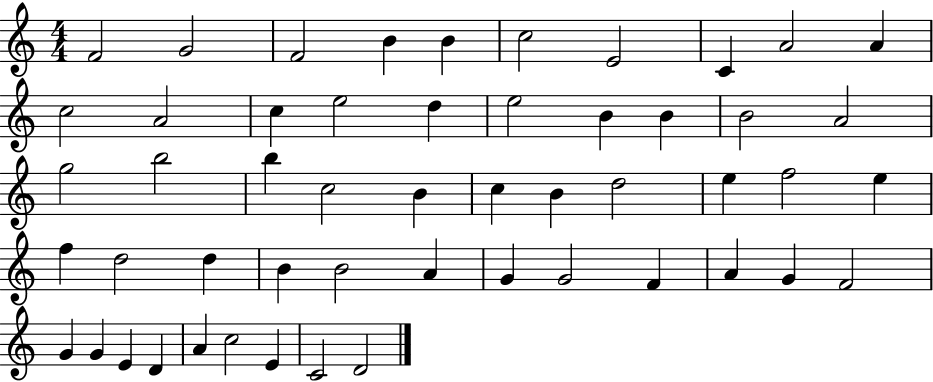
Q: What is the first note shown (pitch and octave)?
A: F4